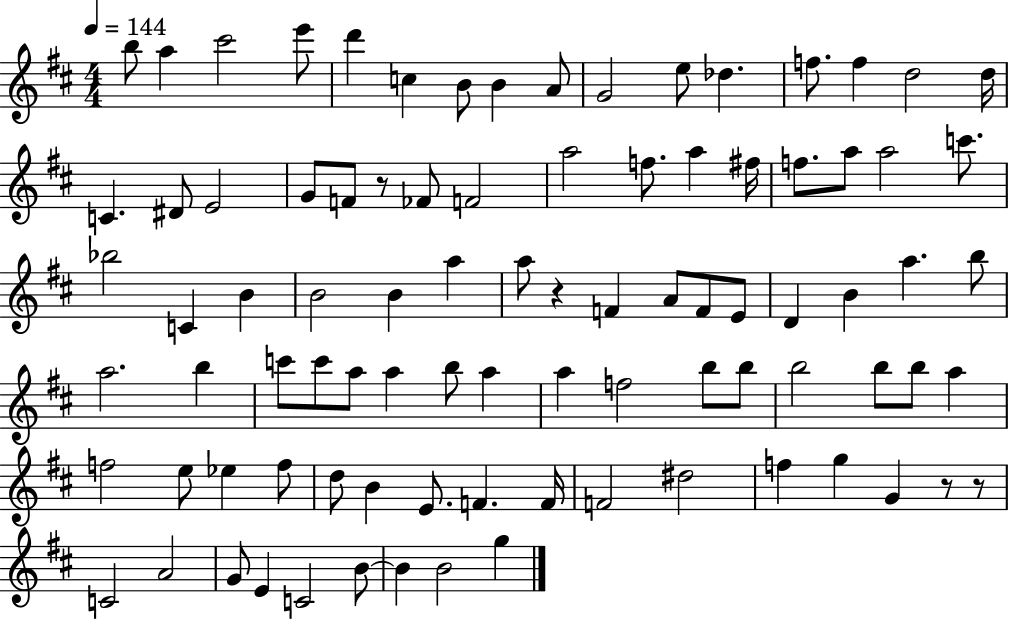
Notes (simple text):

B5/e A5/q C#6/h E6/e D6/q C5/q B4/e B4/q A4/e G4/h E5/e Db5/q. F5/e. F5/q D5/h D5/s C4/q. D#4/e E4/h G4/e F4/e R/e Fb4/e F4/h A5/h F5/e. A5/q F#5/s F5/e. A5/e A5/h C6/e. Bb5/h C4/q B4/q B4/h B4/q A5/q A5/e R/q F4/q A4/e F4/e E4/e D4/q B4/q A5/q. B5/e A5/h. B5/q C6/e C6/e A5/e A5/q B5/e A5/q A5/q F5/h B5/e B5/e B5/h B5/e B5/e A5/q F5/h E5/e Eb5/q F5/e D5/e B4/q E4/e. F4/q. F4/s F4/h D#5/h F5/q G5/q G4/q R/e R/e C4/h A4/h G4/e E4/q C4/h B4/e B4/q B4/h G5/q